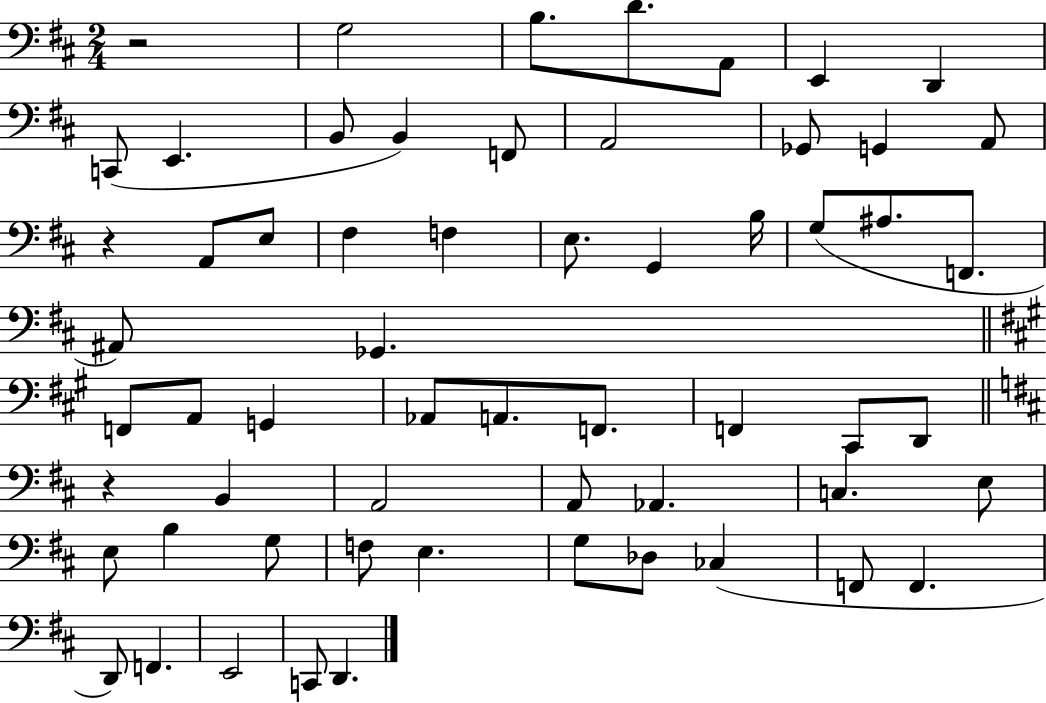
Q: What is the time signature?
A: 2/4